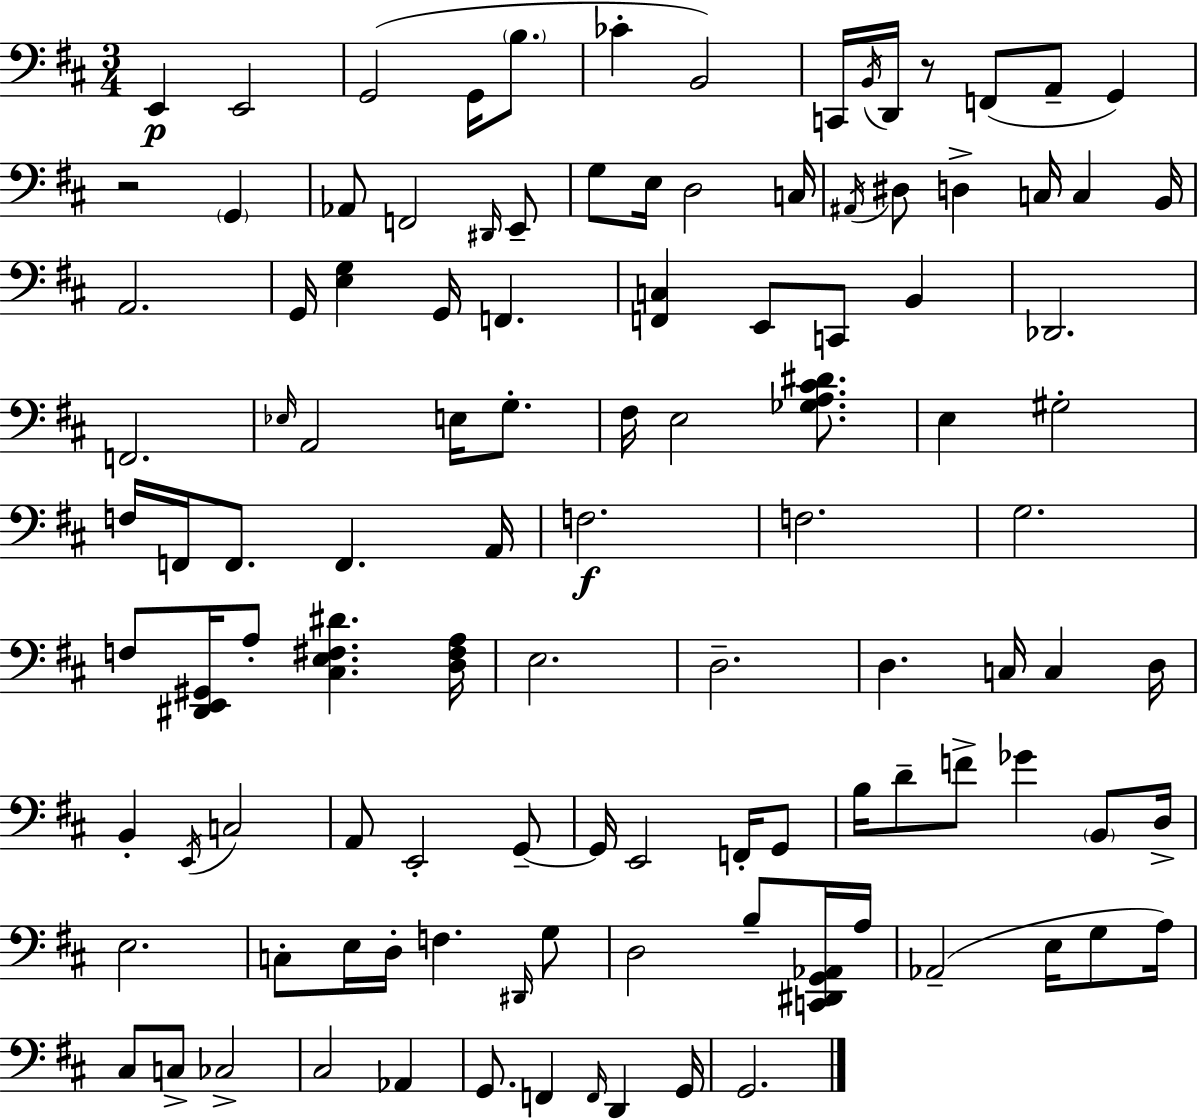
{
  \clef bass
  \numericTimeSignature
  \time 3/4
  \key d \major
  e,4\p e,2 | g,2( g,16 \parenthesize b8. | ces'4-. b,2) | c,16 \acciaccatura { b,16 } d,16 r8 f,8( a,8-- g,4) | \break r2 \parenthesize g,4 | aes,8 f,2 \grace { dis,16 } e,8-- | g8 e16 d2 c16 | \acciaccatura { ais,16 } dis8 d4-> c16 c4 b,16 | \break a,2. | g,16 <e g>4 g,16 f,4. | <f, c>4 e,8 c,8 b,4 | des,2. | \break f,2. | \grace { ees16 } a,2 e16 g8.-. | fis16 e2 <ges a cis' dis'>8. | e4 gis2-. | \break f16 f,16 f,8. f,4. a,16 | f2.\f | f2. | g2. | \break f8 <dis, e, gis,>16 a8-. <cis e fis dis'>4. <d fis a>16 | e2. | d2.-- | d4. c16 c4 d16 | \break b,4-. \acciaccatura { e,16 } c2 | a,8 e,2-. g,8--~ | g,16 e,2 f,16-. g,8 | b16 d'8-- f'8-> ges'4 \parenthesize b,8 d16-> | \break e2. | c8-. e16 d16-. f4. \grace { dis,16 } g8 | d2 b8-- <c, dis, g, aes,>16 a16 | aes,2--( e16 g8 a16) | \break cis8 c8-> ces2-> | cis2 aes,4 | g,8. f,4 \grace { f,16 } d,4 g,16 | g,2. | \break \bar "|."
}